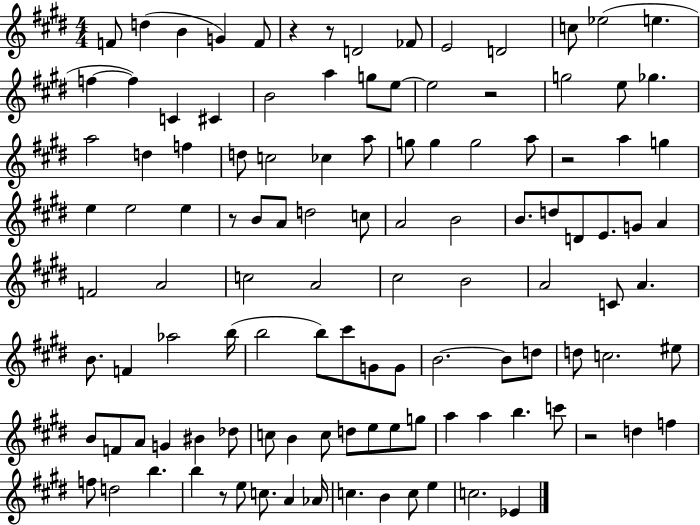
X:1
T:
M:4/4
L:1/8
K:E
=F (=d2 B2 =G2) =F | z2 z =D4 _F | E4 =D4 | =c (_e4 =e3 |
=f2- =f2) =C2 ^C2 | B4 a2 =g e- | e4 z4 | =g4 e _g3 |
a4 =d2 =f2 | =d =c4 _c2 a | =g =g2 =g4 a | z4 a2 =g2 |
e2 e4 e2 | z B A =d4 =c | A4 B4 | B3/2 =d =D E3/2 =G A2 |
=F4 A4 | =c4 A4 | c4 B4 | A4 =C A3 |
B3/2 =F2 _a4 (b/2 | b4 b) c' =G =G | B6- B =d | =d =c6 ^e |
B =F A =G2 ^B2 _d | =c B2 =c =d e e =g | a2 a2 b3 =c' | z4 =d2 =f2 |
=f =d4 b3 | b2 z e =c3/2 A2 _A/2 | =c3 B2 =c e2 | =c6 _E2 |]